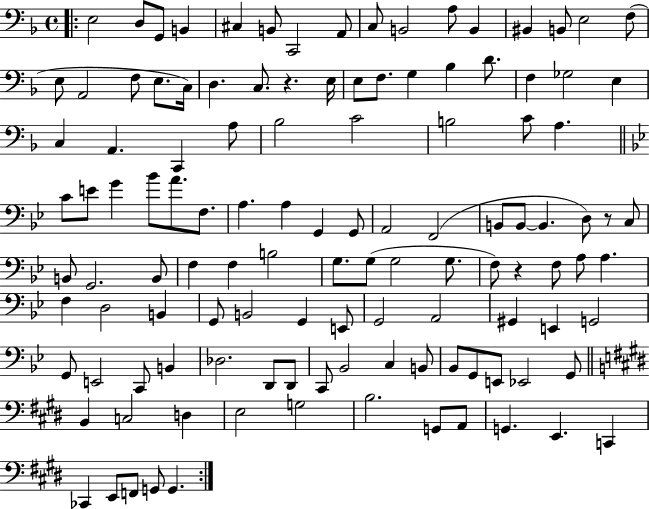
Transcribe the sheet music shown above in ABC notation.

X:1
T:
M:C
L:1/8
K:F clef=bass
|: E,4 D, G,, =B,,2 | ^C,2 =B,, =C,,4 A,, | C, =B,,4 A, =B,,2 | ^B,,2 =B,, E,4 (F, |
E, A,,4 F, E,3/2 C,/2) | D,3 C,3/2 z3 E,/2 | E, F,3/2 G,2 B,2 D3/2 | F,2 _G,4 E,2 |
C,2 A,,3 C,,2 A, | B,4 C4 | =B,4 C A,3 ||
K:Bb clef=bass
C =E G2 B A3/2 F,3/2 | A,3 A,2 G,,2 G,, | A,,4 (F,,4 | =B,, =B,,- =B,,3 D,) z C, |
=B,, G,,6 =B,, | F,2 F,2 =B,4 | G,3/2 (G, G,4 G,3/2 | F,) z2 F, A, A,3 |
F,2 D,4 =B,,2 | G,, =B,,4 G,,2 =E,, | G,,4 A,,4 | ^G,,2 =E,,2 =G,,4 |
G,, =E,,4 C,, =B,,2 | _D,6 =D,, =D,, | C,, B,,4 C,2 =B,, | B,, G,, =E,, _E,,4 G,, ||
K:E clef=bass
B,,2 =C,4 =D,2 | E,4 =G,4 | B,6 =G,, A,, | =G,,3 E,,3 =C,,2 |
_C,,2 E,, =F,, =G,, =G,,3 :|